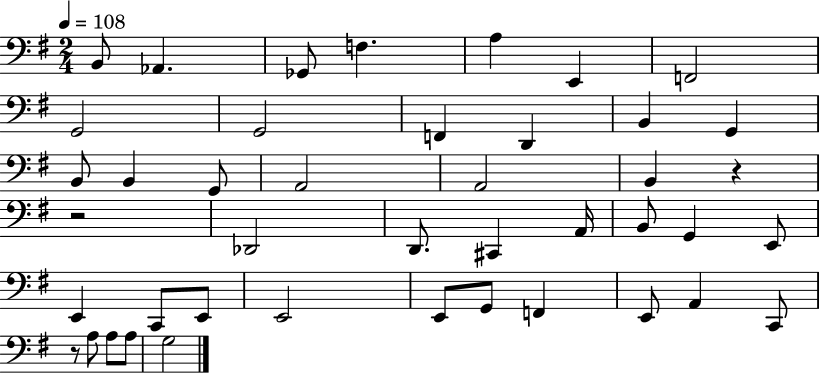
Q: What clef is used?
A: bass